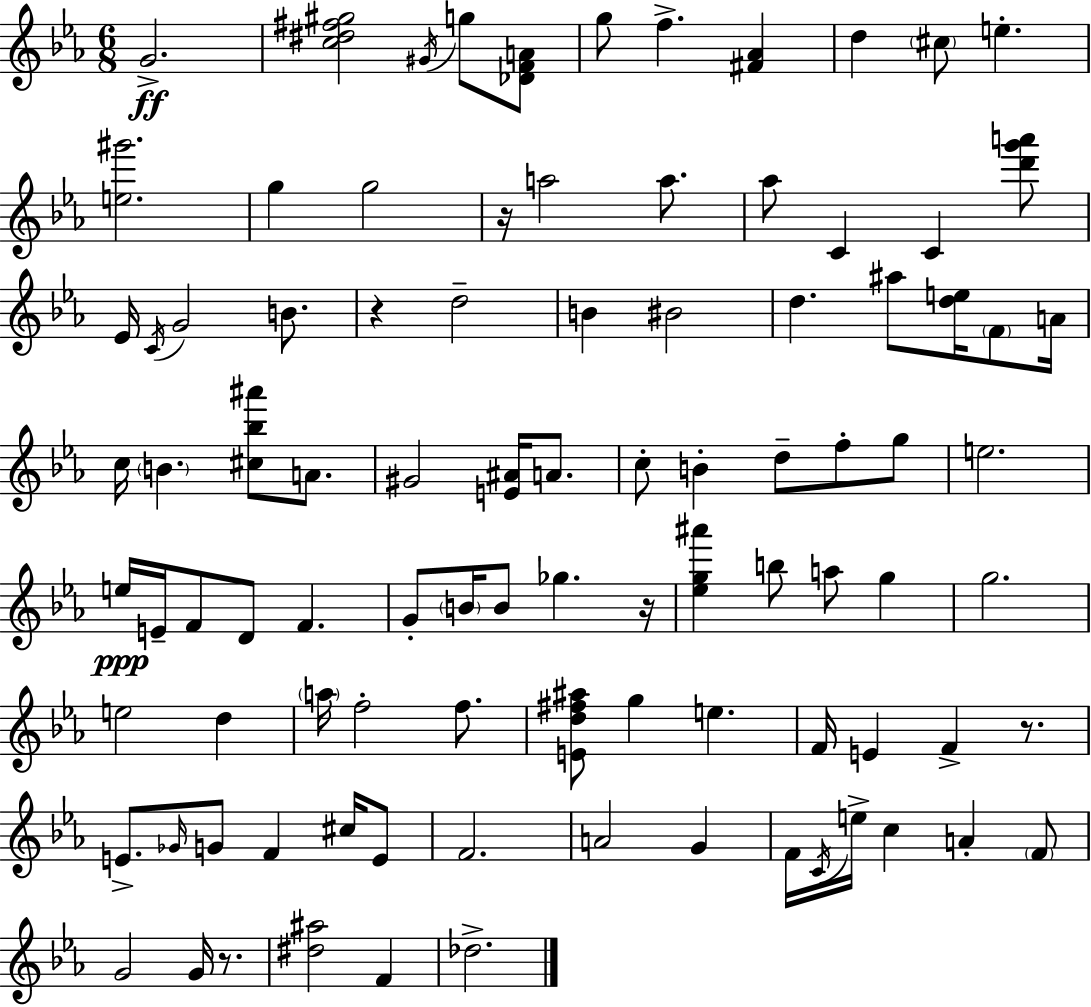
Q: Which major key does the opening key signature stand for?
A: Eb major